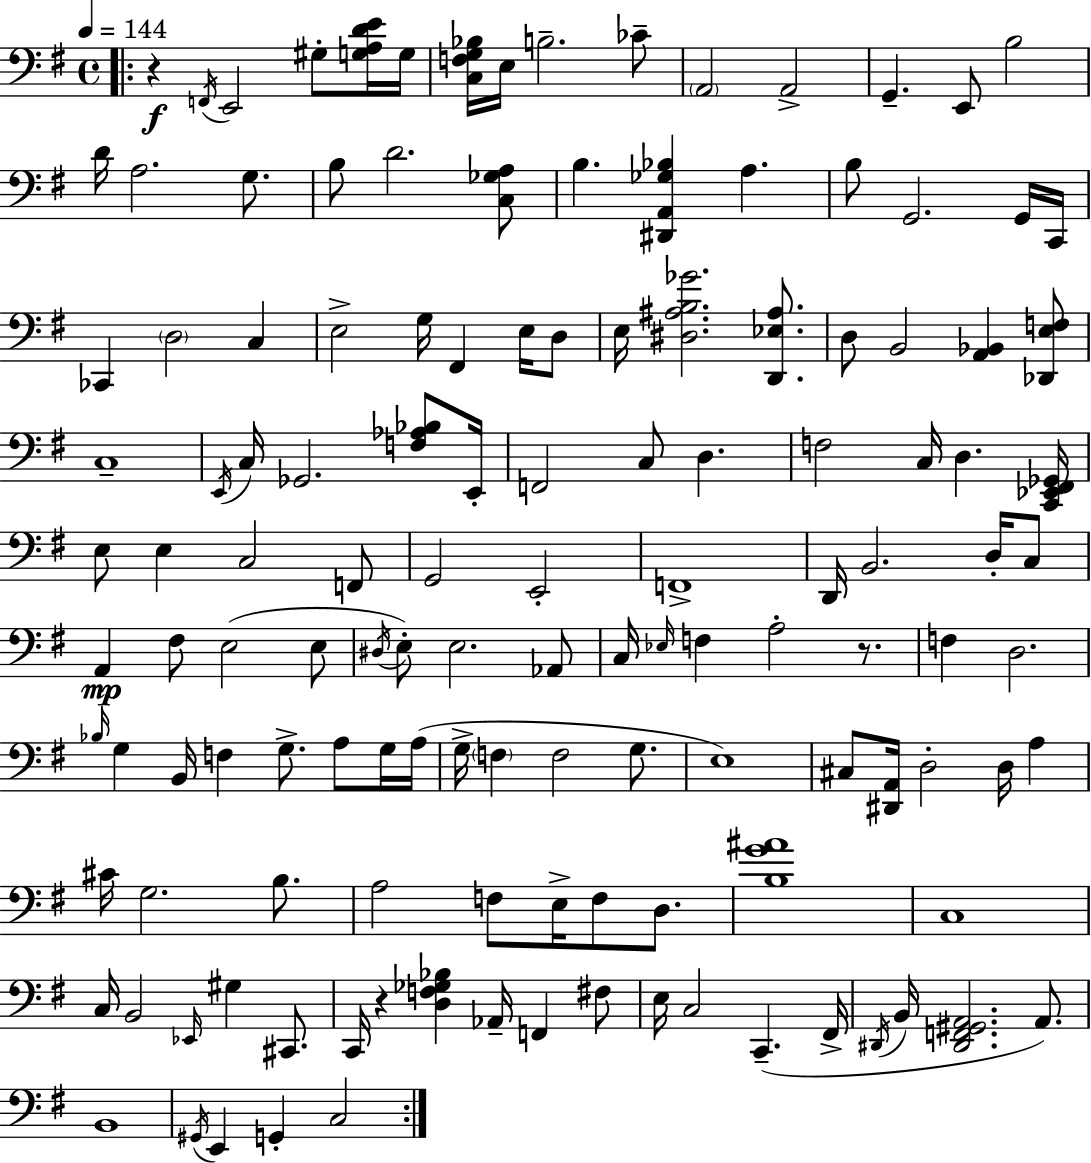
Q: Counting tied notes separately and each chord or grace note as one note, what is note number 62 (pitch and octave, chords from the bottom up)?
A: F2